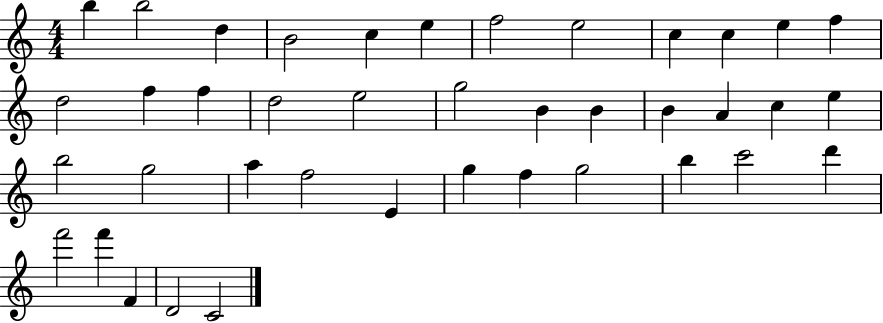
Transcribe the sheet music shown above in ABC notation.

X:1
T:
M:4/4
L:1/8
K:C
b2 b4 d2 | B4 c2 e2 | f4 e4 | c2 c2 e2 f2 |
d4 f2 f2 | d4 e4 | g4 B2 B2 | B2 A2 c2 e2 |
b4 g4 | a2 f4 E2 | g2 f2 g4 | b2 c'4 d'2 |
f'4 f'2 F2 | D4 C4 |]